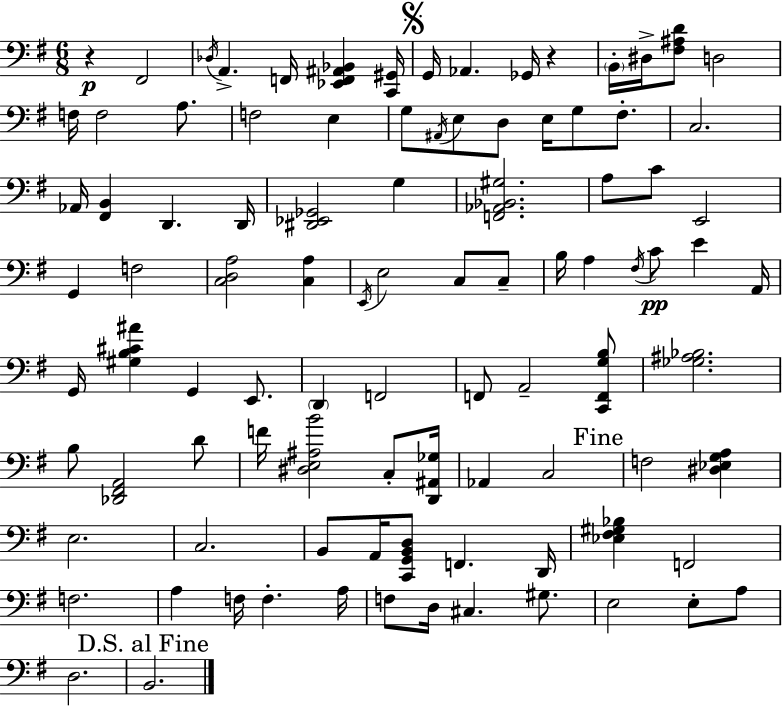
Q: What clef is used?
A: bass